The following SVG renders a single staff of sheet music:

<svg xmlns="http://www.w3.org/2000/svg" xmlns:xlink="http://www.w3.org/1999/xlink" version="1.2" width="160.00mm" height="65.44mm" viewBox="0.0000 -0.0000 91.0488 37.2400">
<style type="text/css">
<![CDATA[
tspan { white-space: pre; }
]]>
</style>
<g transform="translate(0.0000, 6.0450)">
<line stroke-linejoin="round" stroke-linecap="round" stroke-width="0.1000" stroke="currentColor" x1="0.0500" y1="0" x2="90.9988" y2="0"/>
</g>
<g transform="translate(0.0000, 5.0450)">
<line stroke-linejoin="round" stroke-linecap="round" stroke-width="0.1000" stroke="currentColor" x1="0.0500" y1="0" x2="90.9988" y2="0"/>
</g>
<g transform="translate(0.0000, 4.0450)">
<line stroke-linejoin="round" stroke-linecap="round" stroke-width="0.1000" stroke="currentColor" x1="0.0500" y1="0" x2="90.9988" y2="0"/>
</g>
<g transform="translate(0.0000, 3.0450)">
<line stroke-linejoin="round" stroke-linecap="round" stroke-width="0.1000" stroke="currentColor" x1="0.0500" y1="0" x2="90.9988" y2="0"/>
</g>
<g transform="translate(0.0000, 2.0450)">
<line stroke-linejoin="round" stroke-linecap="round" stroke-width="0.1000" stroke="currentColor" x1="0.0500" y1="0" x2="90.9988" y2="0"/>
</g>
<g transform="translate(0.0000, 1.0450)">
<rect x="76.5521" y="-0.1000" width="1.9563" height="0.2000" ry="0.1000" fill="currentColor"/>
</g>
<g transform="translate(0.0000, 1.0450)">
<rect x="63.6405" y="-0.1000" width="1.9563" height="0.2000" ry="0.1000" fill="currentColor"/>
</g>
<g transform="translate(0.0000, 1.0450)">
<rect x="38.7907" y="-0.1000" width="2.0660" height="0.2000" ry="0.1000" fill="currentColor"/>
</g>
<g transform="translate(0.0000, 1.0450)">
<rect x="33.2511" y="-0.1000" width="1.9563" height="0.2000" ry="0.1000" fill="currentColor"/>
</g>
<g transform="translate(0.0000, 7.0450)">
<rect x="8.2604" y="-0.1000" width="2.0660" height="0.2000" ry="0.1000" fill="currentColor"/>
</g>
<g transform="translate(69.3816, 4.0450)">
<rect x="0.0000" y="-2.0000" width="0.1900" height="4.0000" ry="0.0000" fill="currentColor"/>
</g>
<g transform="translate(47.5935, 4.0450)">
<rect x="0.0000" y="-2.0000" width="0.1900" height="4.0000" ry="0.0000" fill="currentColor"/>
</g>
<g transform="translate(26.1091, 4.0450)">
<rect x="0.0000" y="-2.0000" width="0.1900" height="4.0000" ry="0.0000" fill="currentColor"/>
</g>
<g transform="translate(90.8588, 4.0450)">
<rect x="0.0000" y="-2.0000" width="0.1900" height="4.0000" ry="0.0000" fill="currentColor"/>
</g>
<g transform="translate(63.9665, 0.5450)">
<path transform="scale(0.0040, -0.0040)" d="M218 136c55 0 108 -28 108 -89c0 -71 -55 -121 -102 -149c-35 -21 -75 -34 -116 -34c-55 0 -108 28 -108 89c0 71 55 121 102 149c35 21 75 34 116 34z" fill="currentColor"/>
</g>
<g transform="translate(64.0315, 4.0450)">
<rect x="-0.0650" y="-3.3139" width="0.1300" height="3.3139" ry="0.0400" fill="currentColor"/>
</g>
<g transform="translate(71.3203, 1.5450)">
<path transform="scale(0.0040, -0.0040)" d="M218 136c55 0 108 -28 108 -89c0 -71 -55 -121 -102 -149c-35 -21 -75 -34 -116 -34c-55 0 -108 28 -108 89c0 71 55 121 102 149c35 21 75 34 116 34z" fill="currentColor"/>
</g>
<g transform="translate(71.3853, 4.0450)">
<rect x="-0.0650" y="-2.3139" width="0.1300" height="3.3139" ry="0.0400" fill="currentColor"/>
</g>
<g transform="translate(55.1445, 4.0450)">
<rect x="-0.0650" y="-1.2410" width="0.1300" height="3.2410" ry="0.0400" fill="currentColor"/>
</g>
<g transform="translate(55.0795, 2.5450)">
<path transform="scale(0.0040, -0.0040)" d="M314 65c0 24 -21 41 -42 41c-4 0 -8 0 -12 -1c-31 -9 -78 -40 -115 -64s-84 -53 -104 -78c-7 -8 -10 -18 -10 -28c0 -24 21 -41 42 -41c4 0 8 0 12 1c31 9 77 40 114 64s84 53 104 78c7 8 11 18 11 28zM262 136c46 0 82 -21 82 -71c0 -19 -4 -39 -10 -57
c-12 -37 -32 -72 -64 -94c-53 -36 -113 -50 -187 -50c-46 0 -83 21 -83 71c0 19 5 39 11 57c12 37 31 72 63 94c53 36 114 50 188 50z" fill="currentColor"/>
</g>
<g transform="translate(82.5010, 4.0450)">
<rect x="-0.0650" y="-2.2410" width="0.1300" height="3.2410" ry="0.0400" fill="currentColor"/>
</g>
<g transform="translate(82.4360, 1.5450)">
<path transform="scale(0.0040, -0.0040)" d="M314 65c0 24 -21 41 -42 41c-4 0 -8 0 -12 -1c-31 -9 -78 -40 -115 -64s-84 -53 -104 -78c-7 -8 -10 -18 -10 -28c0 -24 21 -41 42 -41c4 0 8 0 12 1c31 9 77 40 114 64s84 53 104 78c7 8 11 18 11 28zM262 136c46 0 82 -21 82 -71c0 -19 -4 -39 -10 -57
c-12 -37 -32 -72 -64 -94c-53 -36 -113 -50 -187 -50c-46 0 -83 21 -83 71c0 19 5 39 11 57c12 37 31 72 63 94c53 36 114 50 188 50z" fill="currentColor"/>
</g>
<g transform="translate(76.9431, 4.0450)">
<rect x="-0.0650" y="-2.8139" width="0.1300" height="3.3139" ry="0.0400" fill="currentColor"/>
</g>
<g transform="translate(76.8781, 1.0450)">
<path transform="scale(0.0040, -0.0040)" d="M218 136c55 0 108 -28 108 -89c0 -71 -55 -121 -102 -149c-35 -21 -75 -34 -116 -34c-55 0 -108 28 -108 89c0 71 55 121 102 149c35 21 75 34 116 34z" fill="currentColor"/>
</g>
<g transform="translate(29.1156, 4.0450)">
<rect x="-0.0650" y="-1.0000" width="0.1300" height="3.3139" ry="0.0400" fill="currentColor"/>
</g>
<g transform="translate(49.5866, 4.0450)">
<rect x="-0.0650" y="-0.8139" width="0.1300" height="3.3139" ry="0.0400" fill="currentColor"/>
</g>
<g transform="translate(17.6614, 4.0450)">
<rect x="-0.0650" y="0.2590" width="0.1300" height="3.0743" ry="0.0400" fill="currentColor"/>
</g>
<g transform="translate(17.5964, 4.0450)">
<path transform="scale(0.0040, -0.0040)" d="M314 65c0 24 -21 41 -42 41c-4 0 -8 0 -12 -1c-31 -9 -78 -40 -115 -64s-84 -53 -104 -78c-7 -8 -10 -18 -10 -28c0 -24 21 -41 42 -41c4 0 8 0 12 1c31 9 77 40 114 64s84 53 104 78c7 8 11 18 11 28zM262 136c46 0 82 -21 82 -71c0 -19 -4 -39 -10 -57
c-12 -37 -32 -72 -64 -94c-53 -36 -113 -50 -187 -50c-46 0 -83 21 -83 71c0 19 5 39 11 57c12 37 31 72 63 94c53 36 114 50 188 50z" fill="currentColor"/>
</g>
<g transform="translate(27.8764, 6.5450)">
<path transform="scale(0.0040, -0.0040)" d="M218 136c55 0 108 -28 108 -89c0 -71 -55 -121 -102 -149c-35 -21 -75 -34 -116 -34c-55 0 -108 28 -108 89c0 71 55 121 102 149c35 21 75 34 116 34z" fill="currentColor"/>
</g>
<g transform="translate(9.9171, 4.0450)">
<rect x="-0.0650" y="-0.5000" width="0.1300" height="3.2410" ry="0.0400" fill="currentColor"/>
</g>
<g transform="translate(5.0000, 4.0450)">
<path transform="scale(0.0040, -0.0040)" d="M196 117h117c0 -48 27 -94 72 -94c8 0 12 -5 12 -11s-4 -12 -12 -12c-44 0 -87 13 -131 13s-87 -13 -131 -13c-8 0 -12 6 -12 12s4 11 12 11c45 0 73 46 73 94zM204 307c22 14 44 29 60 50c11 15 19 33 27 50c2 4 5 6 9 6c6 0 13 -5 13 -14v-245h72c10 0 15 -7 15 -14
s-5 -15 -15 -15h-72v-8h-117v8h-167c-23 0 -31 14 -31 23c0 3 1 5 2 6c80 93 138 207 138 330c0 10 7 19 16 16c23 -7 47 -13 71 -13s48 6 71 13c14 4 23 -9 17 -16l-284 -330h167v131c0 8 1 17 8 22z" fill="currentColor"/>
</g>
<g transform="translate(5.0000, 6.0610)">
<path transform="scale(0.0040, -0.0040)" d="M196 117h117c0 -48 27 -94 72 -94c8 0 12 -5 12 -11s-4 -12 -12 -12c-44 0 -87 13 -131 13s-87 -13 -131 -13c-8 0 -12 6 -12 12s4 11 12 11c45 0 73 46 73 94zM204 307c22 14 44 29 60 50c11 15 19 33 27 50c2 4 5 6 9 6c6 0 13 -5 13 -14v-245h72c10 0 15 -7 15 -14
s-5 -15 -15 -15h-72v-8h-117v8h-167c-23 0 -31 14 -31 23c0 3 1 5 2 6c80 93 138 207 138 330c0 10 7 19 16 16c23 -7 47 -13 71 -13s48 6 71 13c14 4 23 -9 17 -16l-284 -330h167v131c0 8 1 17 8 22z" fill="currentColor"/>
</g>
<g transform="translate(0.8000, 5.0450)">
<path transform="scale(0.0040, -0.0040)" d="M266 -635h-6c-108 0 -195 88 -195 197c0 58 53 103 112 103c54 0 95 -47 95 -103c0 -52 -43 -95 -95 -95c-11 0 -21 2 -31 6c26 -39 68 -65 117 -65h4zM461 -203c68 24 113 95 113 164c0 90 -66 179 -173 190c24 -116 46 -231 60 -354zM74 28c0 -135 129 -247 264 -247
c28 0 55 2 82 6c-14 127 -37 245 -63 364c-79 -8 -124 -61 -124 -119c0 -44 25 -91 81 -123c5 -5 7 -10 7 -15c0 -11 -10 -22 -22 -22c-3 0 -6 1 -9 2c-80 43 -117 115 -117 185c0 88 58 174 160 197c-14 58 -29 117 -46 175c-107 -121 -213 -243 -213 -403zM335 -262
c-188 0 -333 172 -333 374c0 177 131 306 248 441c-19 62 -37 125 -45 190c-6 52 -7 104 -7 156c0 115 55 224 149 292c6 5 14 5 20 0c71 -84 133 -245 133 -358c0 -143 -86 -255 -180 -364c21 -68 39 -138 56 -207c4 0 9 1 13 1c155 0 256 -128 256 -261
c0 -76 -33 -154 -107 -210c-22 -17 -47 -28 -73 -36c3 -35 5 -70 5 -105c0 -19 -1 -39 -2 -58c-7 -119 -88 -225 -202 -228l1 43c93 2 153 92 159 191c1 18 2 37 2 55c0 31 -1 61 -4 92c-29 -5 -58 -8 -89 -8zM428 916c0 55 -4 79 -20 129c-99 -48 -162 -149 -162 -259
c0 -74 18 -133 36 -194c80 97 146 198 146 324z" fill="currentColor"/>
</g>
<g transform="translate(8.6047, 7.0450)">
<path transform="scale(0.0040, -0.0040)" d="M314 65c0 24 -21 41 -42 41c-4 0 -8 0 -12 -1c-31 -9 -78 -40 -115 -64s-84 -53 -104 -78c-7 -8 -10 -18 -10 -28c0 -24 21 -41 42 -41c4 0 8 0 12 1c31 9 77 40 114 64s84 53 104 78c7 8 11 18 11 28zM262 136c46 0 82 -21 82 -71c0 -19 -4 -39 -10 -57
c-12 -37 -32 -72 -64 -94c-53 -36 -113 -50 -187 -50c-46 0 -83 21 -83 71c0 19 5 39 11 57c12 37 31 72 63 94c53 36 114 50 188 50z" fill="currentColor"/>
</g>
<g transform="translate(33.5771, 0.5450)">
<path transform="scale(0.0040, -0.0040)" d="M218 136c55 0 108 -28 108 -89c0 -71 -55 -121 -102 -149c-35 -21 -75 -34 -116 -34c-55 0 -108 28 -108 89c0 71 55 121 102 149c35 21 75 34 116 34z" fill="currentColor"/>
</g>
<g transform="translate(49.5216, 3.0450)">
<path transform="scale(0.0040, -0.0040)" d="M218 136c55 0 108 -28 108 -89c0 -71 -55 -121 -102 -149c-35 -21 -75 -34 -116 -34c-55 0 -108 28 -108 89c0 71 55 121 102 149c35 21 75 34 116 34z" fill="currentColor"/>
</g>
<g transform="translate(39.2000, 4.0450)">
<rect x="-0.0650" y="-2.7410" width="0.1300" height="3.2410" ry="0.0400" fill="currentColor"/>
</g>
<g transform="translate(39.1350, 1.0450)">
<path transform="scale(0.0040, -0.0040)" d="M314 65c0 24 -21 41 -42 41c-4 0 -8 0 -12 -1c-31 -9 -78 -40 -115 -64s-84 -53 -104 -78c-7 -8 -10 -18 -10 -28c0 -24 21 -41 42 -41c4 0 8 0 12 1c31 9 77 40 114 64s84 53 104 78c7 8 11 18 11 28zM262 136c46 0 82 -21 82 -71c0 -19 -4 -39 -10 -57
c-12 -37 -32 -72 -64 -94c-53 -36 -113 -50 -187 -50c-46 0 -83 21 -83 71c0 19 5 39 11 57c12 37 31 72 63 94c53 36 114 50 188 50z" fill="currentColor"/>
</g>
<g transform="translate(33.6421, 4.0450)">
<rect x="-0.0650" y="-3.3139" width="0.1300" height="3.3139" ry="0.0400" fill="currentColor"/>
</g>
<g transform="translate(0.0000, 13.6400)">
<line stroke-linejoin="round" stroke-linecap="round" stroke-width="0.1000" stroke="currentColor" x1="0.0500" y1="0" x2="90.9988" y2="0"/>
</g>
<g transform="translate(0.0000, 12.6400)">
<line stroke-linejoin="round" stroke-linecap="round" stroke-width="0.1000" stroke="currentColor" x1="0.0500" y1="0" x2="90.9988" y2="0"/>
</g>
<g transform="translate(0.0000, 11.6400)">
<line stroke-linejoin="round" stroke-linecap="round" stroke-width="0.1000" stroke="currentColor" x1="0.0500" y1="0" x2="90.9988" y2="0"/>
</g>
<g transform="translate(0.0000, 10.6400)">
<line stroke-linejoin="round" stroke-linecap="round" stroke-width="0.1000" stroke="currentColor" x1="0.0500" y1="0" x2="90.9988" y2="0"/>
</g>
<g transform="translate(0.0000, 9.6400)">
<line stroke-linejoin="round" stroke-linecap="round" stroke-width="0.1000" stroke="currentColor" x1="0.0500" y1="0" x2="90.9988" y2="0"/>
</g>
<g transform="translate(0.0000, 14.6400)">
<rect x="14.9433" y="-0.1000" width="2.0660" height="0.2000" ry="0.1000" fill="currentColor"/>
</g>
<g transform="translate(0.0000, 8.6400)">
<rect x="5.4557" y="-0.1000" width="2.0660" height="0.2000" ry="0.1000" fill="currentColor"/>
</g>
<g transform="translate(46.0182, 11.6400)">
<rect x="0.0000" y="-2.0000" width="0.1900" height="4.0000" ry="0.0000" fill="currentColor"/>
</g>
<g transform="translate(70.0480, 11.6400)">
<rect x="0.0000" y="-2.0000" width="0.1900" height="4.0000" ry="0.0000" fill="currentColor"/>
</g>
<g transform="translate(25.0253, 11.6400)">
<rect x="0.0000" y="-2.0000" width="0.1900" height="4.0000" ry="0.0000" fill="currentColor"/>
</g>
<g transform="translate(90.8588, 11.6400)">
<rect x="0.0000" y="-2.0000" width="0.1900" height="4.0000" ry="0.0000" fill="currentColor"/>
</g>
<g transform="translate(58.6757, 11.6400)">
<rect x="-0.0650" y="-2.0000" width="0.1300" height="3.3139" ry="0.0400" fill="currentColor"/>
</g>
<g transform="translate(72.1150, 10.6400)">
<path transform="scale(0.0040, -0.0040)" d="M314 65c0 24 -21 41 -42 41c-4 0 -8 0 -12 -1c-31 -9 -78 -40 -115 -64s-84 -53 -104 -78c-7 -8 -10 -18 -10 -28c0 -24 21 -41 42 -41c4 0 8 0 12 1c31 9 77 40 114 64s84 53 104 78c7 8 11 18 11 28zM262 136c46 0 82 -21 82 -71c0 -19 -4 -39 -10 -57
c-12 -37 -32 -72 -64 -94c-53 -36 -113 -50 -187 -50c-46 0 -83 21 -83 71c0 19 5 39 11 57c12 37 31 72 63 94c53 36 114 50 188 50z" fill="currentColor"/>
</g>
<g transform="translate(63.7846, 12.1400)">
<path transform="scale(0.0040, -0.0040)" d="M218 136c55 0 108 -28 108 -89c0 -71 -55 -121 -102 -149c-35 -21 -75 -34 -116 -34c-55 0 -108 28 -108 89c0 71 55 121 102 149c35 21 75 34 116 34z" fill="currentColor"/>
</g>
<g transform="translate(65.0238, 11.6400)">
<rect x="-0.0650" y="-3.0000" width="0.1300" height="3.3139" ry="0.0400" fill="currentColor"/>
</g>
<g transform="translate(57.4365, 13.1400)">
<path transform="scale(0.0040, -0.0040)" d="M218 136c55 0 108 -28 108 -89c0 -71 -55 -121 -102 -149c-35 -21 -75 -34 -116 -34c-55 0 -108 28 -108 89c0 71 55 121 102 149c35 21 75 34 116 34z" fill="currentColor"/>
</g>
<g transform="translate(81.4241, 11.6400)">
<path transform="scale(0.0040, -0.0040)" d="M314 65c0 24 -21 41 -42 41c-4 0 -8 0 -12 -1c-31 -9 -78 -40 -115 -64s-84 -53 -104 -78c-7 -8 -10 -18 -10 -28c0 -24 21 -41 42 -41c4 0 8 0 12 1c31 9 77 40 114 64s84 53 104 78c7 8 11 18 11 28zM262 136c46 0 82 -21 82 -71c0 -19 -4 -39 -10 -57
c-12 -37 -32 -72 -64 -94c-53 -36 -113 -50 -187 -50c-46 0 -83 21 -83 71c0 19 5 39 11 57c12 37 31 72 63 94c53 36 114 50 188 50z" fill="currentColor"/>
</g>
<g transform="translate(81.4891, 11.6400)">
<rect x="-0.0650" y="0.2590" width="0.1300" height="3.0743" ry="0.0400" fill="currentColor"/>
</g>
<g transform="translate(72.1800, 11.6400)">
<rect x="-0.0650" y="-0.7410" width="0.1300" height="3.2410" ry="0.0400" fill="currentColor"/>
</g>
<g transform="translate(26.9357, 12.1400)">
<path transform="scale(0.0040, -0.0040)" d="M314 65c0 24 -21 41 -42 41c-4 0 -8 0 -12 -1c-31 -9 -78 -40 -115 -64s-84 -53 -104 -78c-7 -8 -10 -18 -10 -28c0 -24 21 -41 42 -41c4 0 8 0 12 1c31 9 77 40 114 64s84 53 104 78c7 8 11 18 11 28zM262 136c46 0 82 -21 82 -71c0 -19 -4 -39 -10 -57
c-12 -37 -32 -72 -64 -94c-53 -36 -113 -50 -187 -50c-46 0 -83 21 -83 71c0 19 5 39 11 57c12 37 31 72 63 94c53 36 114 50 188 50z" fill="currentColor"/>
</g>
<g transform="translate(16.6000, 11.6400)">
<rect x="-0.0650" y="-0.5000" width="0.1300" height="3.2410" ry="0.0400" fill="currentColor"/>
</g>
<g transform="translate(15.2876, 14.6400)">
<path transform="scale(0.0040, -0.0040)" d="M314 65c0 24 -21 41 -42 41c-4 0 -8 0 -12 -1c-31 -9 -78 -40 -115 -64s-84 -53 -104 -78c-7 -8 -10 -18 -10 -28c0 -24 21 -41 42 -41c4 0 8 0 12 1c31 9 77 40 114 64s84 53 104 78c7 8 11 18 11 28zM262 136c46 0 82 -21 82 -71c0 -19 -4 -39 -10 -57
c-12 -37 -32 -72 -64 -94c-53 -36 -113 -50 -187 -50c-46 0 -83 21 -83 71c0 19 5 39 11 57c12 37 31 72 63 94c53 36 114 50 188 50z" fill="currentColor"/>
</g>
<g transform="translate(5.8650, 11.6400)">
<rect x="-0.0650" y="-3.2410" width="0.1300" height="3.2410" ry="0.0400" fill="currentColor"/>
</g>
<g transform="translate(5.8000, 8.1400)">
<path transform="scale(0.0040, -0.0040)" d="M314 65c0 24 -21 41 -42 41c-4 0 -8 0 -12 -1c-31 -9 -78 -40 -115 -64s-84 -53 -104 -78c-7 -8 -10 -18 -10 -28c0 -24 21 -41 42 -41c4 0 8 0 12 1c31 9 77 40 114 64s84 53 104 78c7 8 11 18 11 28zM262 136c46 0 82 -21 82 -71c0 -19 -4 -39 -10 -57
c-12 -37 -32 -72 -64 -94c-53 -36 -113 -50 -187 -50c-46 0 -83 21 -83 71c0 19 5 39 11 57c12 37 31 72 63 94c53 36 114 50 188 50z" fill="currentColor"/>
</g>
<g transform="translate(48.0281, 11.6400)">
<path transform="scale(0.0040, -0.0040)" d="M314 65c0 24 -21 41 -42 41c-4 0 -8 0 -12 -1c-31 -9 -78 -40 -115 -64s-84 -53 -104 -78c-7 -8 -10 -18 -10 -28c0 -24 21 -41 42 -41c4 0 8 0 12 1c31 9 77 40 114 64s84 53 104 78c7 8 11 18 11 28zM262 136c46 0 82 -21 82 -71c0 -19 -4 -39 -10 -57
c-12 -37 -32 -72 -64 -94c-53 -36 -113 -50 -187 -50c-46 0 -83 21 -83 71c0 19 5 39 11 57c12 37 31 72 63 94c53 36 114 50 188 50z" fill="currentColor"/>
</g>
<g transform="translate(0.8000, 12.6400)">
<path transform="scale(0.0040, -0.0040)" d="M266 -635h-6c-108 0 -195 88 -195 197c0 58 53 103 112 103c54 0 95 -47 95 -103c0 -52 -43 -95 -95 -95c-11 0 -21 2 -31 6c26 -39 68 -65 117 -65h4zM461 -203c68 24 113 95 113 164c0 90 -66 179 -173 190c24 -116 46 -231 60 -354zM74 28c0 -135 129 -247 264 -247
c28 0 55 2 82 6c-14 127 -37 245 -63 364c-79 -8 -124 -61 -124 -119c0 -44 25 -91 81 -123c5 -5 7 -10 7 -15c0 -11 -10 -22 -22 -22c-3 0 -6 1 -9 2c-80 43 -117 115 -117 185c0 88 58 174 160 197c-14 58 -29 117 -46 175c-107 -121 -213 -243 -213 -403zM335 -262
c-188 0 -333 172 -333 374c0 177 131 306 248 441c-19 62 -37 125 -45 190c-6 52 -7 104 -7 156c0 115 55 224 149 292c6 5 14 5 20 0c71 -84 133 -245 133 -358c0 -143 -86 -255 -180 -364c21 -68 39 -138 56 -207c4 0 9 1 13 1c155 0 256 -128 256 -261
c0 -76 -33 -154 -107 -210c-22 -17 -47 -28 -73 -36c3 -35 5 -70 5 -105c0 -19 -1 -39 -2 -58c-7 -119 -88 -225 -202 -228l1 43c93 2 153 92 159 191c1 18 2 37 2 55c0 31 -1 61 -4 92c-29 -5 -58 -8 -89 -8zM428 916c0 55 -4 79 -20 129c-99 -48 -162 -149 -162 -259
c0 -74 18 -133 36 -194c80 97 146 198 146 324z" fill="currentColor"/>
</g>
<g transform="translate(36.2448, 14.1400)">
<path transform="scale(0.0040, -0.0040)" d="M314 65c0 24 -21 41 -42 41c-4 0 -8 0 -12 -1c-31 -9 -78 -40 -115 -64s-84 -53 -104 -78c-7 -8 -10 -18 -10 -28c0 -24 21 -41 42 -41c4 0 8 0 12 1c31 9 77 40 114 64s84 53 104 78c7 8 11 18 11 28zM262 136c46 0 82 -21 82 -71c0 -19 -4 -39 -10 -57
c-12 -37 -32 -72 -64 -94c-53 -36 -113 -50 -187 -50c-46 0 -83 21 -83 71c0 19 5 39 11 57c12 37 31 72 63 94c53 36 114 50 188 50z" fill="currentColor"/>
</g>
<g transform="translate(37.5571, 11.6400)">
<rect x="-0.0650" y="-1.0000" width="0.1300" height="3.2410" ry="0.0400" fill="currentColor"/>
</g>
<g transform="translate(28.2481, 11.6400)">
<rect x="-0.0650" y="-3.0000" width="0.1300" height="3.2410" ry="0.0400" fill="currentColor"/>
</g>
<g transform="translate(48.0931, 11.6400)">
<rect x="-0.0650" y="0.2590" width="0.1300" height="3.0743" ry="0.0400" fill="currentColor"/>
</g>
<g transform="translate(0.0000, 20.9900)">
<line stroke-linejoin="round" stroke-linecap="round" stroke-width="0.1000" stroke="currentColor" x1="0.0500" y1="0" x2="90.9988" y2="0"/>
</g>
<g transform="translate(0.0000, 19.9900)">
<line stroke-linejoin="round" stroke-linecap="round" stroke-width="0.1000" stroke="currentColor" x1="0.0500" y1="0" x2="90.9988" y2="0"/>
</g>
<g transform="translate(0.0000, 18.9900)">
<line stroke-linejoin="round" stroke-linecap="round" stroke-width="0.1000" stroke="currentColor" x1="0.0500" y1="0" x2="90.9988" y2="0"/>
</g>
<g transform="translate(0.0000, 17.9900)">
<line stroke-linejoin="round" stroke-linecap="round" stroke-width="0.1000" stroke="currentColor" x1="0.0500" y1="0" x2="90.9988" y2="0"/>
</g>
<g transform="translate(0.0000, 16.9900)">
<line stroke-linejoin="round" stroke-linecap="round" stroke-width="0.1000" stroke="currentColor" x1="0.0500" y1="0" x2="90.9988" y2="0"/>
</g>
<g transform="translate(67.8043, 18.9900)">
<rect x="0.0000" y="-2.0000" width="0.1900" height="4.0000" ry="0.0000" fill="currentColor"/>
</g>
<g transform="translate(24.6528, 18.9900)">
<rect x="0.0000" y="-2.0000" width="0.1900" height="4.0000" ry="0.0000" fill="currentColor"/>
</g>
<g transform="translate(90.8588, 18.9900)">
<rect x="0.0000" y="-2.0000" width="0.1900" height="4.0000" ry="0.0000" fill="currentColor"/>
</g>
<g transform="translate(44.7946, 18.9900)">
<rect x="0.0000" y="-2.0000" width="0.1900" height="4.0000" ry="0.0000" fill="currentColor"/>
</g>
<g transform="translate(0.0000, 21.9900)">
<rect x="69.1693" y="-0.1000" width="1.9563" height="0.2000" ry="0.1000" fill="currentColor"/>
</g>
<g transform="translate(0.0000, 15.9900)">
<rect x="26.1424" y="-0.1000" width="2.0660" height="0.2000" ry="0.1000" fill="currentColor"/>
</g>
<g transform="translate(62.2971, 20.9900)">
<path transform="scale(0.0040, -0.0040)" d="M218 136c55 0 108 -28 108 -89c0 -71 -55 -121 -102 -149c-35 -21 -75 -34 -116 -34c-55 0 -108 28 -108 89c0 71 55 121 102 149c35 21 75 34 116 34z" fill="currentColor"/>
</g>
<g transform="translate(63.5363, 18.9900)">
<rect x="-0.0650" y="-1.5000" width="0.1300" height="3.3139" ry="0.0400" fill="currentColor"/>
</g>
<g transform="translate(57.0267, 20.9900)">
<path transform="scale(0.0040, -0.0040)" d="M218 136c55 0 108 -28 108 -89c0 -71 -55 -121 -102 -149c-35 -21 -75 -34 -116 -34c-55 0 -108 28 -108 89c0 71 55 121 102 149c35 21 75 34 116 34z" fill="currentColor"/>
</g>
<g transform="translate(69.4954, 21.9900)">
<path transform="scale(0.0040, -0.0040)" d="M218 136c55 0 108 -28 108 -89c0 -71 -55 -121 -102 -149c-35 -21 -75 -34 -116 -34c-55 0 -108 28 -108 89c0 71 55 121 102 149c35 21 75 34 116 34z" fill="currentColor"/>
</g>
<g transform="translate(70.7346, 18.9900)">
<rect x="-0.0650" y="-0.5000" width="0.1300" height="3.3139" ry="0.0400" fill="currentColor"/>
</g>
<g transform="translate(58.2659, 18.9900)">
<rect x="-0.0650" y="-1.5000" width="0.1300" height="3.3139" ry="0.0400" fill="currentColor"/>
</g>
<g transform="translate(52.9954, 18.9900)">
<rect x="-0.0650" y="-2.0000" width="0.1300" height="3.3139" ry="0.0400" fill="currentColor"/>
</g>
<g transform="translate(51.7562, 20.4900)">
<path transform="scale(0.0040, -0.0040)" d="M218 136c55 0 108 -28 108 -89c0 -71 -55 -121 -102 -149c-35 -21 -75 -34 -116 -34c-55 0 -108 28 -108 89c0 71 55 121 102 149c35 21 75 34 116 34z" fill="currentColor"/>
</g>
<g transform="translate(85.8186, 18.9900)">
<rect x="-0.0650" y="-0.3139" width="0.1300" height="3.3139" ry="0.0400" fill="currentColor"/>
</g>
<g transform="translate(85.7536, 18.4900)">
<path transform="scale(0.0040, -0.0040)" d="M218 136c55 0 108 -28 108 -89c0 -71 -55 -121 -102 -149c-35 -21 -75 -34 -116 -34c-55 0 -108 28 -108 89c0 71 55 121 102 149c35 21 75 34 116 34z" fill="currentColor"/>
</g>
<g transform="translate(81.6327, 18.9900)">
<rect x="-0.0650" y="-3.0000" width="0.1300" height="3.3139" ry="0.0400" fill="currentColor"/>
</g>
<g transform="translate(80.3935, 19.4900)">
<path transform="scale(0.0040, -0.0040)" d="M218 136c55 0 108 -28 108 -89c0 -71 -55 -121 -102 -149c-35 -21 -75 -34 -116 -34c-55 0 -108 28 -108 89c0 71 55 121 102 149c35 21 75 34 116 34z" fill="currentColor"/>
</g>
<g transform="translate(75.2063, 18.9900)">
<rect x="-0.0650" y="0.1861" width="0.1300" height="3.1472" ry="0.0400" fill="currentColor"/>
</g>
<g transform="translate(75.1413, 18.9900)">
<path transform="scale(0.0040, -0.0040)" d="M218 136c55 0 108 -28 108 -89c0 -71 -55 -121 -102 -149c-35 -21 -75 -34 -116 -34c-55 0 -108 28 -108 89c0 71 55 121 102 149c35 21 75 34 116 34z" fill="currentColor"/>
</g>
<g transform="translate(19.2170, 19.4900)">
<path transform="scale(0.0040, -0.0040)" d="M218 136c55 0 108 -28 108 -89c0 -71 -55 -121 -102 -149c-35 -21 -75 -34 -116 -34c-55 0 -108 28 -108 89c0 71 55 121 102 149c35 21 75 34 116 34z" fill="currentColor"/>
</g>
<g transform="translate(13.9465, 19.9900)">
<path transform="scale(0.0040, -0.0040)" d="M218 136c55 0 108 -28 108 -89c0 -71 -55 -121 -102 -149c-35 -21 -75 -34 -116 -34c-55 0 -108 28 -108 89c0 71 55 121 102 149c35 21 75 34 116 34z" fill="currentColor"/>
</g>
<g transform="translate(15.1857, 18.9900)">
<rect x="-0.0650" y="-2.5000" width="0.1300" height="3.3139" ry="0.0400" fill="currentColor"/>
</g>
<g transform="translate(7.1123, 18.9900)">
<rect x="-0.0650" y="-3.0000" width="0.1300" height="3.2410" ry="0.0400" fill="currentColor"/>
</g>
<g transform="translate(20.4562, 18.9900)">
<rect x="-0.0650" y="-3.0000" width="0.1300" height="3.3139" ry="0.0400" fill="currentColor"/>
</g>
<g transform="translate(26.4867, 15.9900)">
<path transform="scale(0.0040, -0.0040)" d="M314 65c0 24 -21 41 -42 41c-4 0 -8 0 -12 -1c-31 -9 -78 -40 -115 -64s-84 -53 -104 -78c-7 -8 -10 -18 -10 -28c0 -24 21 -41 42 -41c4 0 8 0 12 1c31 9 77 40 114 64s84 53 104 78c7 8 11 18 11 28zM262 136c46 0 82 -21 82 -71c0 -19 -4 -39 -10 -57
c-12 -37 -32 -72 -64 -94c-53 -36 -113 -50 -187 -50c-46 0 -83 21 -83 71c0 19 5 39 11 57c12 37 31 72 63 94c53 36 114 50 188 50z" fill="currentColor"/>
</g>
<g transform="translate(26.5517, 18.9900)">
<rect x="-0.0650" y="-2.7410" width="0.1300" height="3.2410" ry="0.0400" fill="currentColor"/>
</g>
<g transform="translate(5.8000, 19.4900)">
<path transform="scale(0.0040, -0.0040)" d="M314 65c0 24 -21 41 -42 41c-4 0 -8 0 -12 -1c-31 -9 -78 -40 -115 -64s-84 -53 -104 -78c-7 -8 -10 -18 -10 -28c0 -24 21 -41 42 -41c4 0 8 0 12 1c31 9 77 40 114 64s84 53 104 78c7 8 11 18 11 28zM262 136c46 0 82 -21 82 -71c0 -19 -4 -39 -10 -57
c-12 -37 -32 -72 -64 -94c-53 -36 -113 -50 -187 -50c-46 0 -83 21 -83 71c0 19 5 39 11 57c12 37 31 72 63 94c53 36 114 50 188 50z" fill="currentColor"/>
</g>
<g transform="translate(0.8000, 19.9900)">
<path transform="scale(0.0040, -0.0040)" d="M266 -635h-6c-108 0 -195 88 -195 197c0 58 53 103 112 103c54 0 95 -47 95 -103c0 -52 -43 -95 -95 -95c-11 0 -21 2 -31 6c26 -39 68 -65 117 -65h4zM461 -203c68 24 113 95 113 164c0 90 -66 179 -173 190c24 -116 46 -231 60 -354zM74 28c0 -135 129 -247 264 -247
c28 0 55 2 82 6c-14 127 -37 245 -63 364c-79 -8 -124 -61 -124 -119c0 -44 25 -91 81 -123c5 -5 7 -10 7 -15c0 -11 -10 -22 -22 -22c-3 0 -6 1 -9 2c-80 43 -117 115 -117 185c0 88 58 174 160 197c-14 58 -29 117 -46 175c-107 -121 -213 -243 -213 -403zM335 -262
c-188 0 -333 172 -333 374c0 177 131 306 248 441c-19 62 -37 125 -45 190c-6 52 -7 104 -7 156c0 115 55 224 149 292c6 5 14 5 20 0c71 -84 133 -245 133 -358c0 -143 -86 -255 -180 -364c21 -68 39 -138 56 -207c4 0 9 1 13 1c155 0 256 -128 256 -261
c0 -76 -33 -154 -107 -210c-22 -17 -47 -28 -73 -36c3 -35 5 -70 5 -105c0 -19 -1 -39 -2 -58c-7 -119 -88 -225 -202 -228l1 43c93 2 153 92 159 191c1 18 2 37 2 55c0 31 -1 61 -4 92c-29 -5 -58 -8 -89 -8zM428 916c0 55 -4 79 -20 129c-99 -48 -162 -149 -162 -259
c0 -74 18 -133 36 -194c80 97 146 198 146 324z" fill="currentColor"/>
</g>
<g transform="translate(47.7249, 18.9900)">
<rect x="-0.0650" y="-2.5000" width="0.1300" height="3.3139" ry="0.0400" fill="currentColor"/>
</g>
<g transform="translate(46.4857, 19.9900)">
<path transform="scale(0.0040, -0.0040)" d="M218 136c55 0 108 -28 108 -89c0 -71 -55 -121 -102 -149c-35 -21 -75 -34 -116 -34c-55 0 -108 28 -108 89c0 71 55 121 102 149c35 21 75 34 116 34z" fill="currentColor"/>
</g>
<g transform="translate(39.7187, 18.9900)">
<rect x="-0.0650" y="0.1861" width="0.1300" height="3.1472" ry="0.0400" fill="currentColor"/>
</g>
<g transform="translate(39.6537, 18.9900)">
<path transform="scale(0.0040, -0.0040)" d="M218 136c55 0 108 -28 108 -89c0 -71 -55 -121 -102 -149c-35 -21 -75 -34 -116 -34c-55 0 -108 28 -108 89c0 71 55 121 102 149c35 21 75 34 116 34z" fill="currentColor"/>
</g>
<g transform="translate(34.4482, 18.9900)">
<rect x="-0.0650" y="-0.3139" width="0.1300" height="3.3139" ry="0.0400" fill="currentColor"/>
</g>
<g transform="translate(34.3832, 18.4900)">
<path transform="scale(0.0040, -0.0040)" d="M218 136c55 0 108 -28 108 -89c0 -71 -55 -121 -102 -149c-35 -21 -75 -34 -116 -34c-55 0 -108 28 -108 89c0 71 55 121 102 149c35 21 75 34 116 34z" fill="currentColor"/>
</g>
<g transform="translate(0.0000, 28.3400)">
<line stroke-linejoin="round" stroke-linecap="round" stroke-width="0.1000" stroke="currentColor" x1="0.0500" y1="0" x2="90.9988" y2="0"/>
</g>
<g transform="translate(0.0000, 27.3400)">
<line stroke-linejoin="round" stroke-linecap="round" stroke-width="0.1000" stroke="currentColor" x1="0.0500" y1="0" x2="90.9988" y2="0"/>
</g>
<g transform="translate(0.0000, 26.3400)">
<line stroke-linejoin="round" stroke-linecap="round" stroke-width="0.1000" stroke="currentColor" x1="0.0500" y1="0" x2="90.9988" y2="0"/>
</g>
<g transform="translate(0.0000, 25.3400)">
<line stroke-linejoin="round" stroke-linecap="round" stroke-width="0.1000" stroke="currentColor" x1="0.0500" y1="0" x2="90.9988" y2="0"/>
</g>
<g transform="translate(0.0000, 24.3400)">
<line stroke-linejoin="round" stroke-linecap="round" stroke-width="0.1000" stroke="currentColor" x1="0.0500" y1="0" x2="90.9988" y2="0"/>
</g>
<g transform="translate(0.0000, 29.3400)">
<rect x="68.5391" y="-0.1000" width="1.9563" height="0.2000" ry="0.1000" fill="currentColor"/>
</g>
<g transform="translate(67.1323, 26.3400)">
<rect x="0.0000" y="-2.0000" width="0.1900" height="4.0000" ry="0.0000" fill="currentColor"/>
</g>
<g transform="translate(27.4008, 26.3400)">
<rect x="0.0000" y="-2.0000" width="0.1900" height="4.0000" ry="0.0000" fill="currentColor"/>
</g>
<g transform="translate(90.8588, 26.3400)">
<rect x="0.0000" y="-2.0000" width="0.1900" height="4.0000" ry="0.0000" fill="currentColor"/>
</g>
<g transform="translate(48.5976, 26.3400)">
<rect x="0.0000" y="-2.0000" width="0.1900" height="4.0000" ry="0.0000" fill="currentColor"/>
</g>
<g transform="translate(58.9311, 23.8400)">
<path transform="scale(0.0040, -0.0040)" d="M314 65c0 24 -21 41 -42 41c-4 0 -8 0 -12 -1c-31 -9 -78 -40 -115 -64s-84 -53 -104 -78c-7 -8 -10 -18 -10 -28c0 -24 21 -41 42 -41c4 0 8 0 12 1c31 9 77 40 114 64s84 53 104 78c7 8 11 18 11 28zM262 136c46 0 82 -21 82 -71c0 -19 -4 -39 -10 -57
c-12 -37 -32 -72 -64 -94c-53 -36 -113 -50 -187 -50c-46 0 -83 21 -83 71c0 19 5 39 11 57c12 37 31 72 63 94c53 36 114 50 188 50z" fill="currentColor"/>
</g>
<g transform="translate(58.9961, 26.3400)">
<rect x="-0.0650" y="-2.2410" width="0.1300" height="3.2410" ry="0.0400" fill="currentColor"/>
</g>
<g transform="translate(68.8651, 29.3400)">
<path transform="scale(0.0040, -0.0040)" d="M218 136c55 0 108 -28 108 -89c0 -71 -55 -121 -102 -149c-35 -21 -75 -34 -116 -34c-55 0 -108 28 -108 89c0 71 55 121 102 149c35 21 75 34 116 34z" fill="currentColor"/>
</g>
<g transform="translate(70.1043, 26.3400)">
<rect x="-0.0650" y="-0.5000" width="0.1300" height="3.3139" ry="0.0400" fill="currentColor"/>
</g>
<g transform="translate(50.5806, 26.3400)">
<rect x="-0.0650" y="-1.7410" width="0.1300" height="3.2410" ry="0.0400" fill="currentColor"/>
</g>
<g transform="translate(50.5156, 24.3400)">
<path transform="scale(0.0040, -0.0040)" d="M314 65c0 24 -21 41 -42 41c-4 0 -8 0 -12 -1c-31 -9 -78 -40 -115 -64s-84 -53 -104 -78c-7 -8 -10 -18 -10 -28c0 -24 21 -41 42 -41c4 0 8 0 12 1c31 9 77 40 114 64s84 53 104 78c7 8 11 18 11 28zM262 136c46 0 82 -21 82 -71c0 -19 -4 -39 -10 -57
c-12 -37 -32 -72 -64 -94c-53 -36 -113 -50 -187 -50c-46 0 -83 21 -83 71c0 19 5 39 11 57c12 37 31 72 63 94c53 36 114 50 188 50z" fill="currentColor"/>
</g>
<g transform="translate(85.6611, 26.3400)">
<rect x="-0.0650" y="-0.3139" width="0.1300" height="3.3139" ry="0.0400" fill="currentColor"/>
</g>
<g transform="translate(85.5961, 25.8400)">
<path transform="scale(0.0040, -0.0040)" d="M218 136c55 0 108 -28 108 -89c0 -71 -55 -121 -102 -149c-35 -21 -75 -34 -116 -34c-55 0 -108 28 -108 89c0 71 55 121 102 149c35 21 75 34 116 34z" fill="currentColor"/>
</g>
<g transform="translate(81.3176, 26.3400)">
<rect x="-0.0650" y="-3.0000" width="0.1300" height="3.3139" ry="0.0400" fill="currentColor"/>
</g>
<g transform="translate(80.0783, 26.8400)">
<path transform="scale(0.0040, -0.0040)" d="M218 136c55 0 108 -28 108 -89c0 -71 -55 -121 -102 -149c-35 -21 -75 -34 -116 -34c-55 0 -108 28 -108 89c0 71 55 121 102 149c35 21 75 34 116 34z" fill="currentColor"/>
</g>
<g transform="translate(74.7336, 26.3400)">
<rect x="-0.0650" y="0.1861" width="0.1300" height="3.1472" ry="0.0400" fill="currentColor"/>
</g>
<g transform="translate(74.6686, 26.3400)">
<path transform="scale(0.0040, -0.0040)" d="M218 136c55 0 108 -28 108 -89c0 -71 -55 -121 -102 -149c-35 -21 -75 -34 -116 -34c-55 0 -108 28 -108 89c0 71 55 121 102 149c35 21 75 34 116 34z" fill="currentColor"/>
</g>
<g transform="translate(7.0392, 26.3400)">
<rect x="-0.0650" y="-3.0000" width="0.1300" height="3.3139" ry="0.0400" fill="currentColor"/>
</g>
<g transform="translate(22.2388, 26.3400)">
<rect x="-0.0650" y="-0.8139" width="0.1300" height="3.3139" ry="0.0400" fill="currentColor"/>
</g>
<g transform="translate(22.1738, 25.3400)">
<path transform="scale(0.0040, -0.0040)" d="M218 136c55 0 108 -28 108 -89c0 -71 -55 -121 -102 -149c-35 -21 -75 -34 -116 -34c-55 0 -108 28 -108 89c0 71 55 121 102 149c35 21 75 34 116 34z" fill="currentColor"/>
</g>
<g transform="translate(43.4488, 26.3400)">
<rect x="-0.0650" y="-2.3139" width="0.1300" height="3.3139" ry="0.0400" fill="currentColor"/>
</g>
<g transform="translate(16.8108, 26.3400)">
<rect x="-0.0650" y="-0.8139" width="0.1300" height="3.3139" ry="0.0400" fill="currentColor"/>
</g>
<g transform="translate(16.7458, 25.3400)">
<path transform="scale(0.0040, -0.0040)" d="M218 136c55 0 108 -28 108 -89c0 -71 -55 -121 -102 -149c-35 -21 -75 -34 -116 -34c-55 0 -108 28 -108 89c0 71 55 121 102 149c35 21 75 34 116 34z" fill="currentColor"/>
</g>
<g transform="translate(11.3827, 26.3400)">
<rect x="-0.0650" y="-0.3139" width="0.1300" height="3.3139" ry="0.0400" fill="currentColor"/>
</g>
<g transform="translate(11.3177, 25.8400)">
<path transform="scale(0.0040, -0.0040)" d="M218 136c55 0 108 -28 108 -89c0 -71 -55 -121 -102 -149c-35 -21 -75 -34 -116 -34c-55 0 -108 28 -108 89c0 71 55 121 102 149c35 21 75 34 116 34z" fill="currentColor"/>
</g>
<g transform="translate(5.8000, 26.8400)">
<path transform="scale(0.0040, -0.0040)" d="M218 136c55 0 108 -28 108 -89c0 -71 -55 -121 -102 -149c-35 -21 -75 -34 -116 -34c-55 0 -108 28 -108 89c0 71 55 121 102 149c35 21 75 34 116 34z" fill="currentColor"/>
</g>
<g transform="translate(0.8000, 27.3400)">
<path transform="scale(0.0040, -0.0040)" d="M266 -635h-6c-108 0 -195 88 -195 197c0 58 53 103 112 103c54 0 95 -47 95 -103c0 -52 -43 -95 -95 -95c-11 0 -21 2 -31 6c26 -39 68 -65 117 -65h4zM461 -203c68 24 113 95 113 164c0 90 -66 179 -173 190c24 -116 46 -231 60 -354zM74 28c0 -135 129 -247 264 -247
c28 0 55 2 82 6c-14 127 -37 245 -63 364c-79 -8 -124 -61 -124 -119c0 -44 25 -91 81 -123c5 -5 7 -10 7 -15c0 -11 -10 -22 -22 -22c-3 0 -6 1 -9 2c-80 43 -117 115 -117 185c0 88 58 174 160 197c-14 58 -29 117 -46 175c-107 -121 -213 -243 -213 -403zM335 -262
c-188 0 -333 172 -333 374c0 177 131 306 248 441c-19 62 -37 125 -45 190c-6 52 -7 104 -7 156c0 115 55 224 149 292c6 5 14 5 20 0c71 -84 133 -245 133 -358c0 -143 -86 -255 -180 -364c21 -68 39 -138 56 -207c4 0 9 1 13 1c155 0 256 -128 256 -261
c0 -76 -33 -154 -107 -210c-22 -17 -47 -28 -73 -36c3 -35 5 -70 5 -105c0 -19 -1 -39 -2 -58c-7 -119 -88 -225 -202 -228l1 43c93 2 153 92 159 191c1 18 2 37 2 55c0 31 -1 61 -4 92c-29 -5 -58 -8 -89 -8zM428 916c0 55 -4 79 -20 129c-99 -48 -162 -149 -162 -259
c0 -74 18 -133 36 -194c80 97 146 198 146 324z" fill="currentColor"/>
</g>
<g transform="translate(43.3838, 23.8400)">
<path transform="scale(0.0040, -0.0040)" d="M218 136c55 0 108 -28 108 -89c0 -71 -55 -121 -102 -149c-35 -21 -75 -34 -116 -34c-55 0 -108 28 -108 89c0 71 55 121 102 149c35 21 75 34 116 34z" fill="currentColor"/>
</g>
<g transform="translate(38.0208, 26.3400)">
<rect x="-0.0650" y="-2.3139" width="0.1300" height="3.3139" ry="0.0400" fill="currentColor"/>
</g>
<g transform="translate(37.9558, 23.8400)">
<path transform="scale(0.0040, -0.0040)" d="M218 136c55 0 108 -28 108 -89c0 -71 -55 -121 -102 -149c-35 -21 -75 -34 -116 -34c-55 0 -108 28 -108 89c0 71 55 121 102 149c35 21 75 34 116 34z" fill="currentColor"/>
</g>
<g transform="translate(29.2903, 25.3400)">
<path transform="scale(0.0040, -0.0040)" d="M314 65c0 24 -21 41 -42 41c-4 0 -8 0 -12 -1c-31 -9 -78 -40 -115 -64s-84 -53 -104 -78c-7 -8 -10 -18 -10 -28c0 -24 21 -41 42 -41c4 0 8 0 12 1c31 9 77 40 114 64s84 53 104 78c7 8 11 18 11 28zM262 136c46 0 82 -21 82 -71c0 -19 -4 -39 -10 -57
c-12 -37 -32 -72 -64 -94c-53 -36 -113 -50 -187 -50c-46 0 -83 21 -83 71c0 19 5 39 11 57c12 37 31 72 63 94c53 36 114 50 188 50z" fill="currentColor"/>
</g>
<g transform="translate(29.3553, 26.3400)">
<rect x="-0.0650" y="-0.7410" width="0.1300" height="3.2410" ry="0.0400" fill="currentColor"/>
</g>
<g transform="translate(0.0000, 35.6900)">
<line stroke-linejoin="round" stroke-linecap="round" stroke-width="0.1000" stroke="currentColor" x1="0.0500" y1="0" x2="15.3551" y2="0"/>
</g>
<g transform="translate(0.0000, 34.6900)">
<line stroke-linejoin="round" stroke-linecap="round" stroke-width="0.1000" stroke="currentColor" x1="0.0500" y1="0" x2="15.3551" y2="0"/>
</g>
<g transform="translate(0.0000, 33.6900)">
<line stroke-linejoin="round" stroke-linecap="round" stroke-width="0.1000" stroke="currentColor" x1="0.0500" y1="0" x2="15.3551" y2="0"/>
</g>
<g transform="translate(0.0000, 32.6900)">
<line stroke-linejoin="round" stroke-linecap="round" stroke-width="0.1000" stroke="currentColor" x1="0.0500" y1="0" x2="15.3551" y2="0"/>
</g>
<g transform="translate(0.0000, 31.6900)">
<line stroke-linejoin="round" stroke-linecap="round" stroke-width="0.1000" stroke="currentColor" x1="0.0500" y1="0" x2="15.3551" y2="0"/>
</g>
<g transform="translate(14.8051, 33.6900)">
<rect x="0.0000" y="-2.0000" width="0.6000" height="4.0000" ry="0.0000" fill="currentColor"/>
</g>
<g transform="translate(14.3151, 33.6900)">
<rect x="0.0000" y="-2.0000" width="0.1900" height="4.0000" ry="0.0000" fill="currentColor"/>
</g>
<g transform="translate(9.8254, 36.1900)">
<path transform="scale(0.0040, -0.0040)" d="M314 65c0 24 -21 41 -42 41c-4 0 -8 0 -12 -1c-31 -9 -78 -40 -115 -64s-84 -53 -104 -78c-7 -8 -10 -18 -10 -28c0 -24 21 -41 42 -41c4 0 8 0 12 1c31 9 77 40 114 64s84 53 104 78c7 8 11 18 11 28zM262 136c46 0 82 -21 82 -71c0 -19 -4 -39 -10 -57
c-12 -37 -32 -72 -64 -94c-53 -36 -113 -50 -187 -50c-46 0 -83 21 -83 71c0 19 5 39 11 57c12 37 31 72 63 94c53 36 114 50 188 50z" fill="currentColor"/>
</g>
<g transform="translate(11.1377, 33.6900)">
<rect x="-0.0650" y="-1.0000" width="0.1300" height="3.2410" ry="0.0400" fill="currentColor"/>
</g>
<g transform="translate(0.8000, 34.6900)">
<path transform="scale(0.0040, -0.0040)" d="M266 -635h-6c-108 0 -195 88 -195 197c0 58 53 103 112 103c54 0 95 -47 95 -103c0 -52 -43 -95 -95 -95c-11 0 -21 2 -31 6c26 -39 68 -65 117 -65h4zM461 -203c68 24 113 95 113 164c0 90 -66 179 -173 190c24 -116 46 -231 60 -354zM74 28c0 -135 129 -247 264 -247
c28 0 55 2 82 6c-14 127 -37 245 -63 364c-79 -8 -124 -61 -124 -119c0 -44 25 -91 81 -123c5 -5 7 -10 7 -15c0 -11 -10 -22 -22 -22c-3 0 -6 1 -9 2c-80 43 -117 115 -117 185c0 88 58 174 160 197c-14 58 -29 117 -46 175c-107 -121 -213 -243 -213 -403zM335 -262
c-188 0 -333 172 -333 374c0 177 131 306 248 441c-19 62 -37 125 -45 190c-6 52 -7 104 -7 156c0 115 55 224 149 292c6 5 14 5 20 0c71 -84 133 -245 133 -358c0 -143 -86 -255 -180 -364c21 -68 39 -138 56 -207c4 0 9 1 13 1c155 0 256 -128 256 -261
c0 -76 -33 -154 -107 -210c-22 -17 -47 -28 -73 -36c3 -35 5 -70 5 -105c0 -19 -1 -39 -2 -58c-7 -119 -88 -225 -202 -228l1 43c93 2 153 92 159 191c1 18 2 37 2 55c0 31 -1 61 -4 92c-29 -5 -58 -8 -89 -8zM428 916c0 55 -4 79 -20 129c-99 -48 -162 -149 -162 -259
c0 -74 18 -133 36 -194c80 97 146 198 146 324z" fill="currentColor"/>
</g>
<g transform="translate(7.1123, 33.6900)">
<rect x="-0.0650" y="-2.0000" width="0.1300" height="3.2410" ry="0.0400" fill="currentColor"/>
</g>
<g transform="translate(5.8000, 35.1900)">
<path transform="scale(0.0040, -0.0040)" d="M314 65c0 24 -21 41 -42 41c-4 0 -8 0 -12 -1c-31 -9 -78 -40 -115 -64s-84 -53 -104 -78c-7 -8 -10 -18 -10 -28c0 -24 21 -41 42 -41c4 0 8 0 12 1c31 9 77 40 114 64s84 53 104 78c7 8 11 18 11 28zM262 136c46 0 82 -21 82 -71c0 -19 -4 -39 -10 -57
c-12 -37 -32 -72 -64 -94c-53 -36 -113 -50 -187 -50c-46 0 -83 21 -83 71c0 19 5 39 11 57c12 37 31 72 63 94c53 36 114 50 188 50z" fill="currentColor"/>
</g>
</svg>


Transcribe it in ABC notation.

X:1
T:
M:4/4
L:1/8
K:C
C4 B4 | D2 b2 a4 | d2 e4 b2 | g2 a2 g4 |
b4 C4 | A4 D4 | B4 F2 A2 | d4 B4 |
A4 G2 A2 | a4 c2 B2 | G2 F2 E2 E2 | C2 B2 A2 c2 |
A2 c2 d2 d2 | d4 g2 g2 | f4 g4 | C2 B2 A2 c2 |
F4 D4 |]